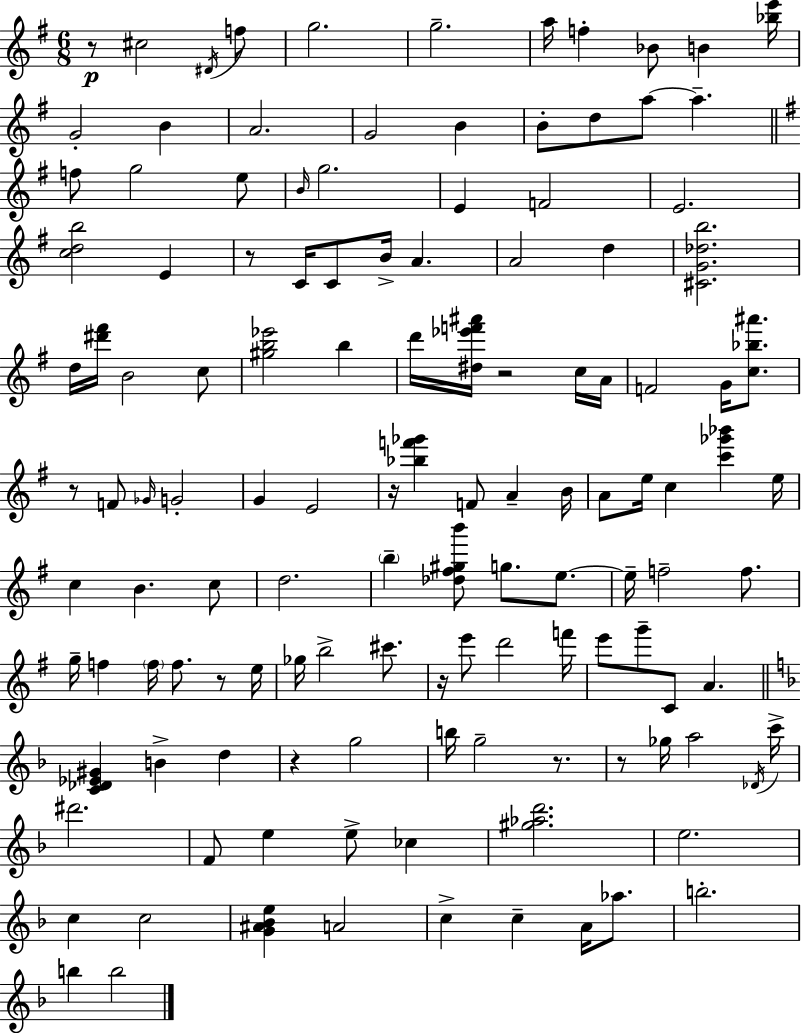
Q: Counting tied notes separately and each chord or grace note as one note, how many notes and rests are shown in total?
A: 127